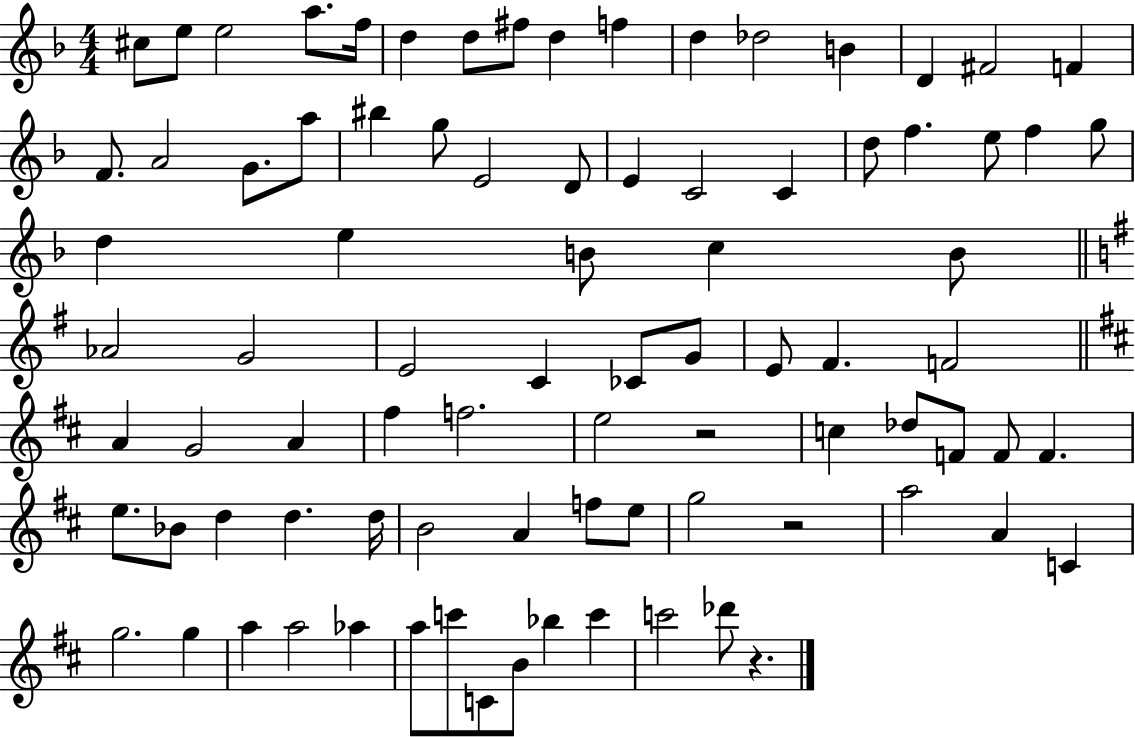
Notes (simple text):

C#5/e E5/e E5/h A5/e. F5/s D5/q D5/e F#5/e D5/q F5/q D5/q Db5/h B4/q D4/q F#4/h F4/q F4/e. A4/h G4/e. A5/e B#5/q G5/e E4/h D4/e E4/q C4/h C4/q D5/e F5/q. E5/e F5/q G5/e D5/q E5/q B4/e C5/q B4/e Ab4/h G4/h E4/h C4/q Cb4/e G4/e E4/e F#4/q. F4/h A4/q G4/h A4/q F#5/q F5/h. E5/h R/h C5/q Db5/e F4/e F4/e F4/q. E5/e. Bb4/e D5/q D5/q. D5/s B4/h A4/q F5/e E5/e G5/h R/h A5/h A4/q C4/q G5/h. G5/q A5/q A5/h Ab5/q A5/e C6/e C4/e B4/e Bb5/q C6/q C6/h Db6/e R/q.